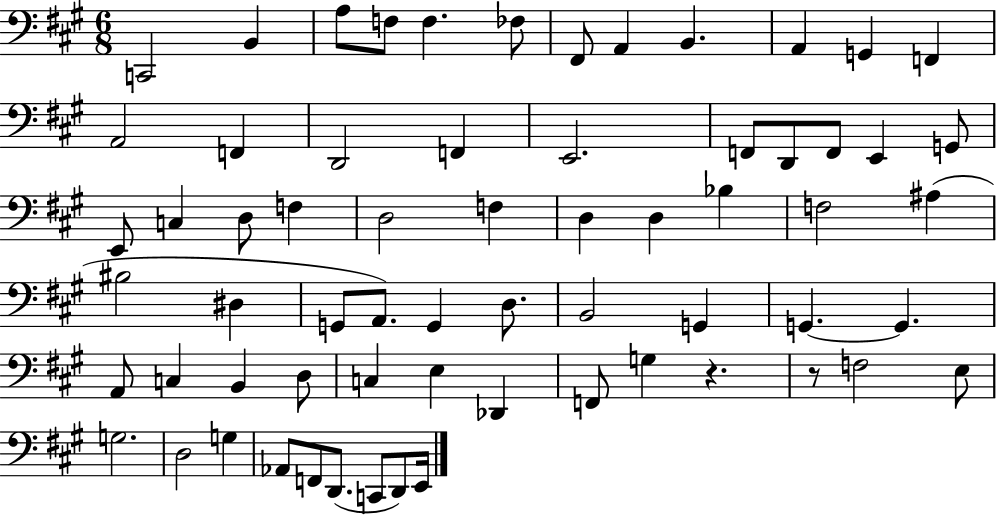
C2/h B2/q A3/e F3/e F3/q. Fb3/e F#2/e A2/q B2/q. A2/q G2/q F2/q A2/h F2/q D2/h F2/q E2/h. F2/e D2/e F2/e E2/q G2/e E2/e C3/q D3/e F3/q D3/h F3/q D3/q D3/q Bb3/q F3/h A#3/q B#3/h D#3/q G2/e A2/e. G2/q D3/e. B2/h G2/q G2/q. G2/q. A2/e C3/q B2/q D3/e C3/q E3/q Db2/q F2/e G3/q R/q. R/e F3/h E3/e G3/h. D3/h G3/q Ab2/e F2/e D2/e. C2/e D2/e E2/s